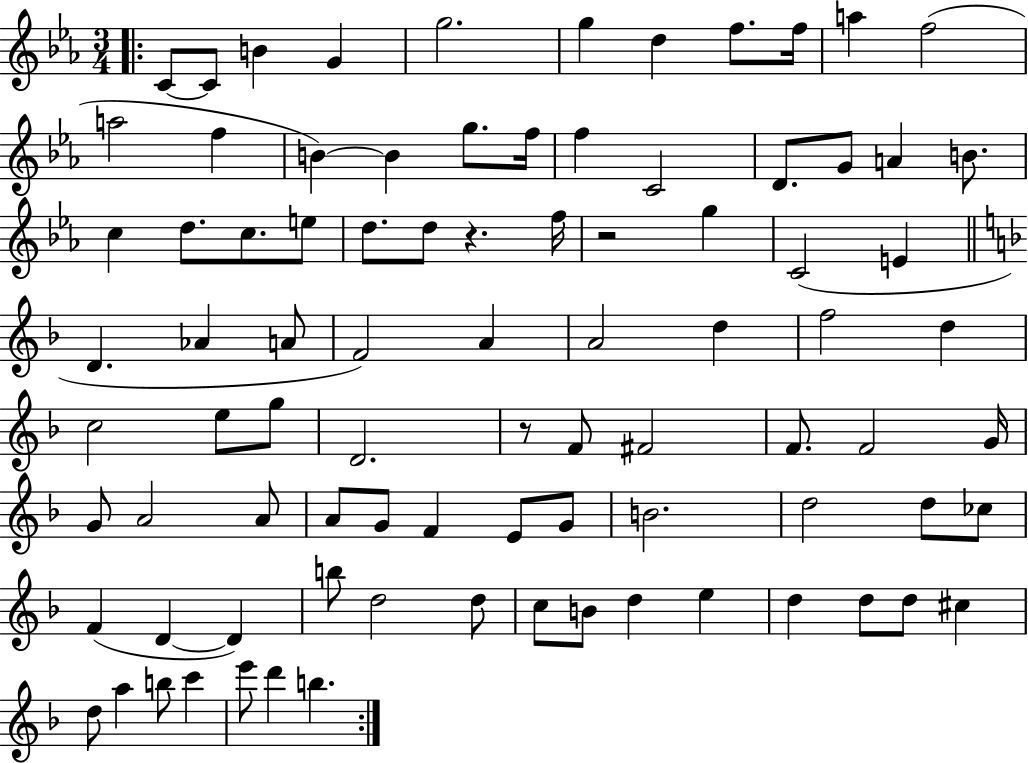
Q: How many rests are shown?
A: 3